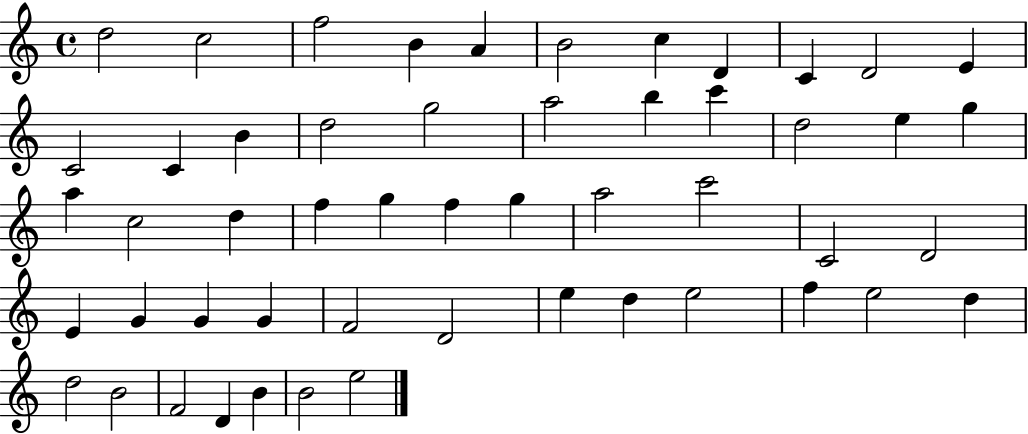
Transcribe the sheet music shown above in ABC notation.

X:1
T:
M:C
L:1/8
K:C
d4 c4 | f4 B2 A2 | B4 c2 D2 | C2 D4 E2 |
C4 C2 B2 | d4 g4 | a4 b2 c'2 | d4 e2 g2 |
a2 c4 d2 | f2 g2 f2 g2 | a4 c'4 | C4 D4 |
E2 G2 G2 G2 | F4 D4 | e2 d2 e4 | f2 e4 d2 |
d4 B4 | F4 D2 B2 | B4 e4 |]